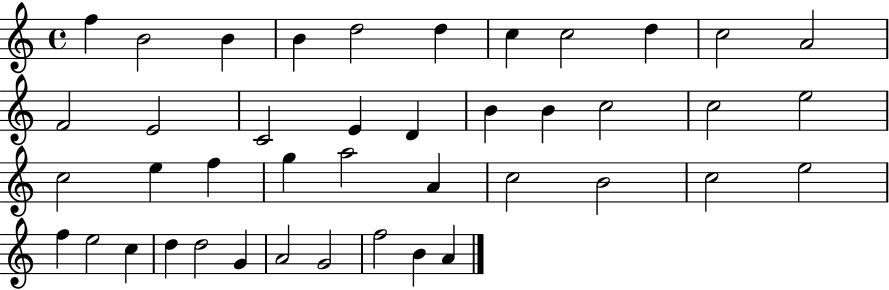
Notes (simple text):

F5/q B4/h B4/q B4/q D5/h D5/q C5/q C5/h D5/q C5/h A4/h F4/h E4/h C4/h E4/q D4/q B4/q B4/q C5/h C5/h E5/h C5/h E5/q F5/q G5/q A5/h A4/q C5/h B4/h C5/h E5/h F5/q E5/h C5/q D5/q D5/h G4/q A4/h G4/h F5/h B4/q A4/q